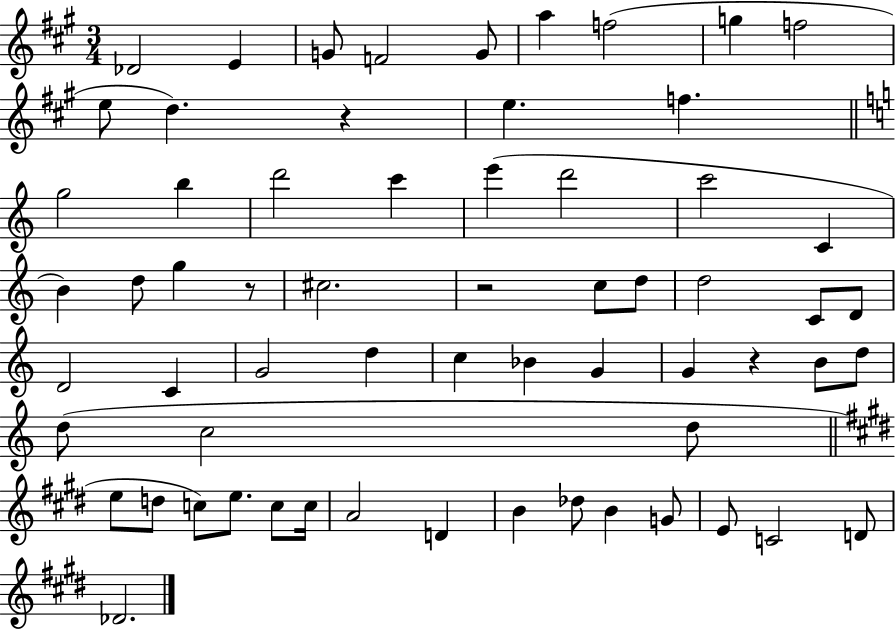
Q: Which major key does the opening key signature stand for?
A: A major